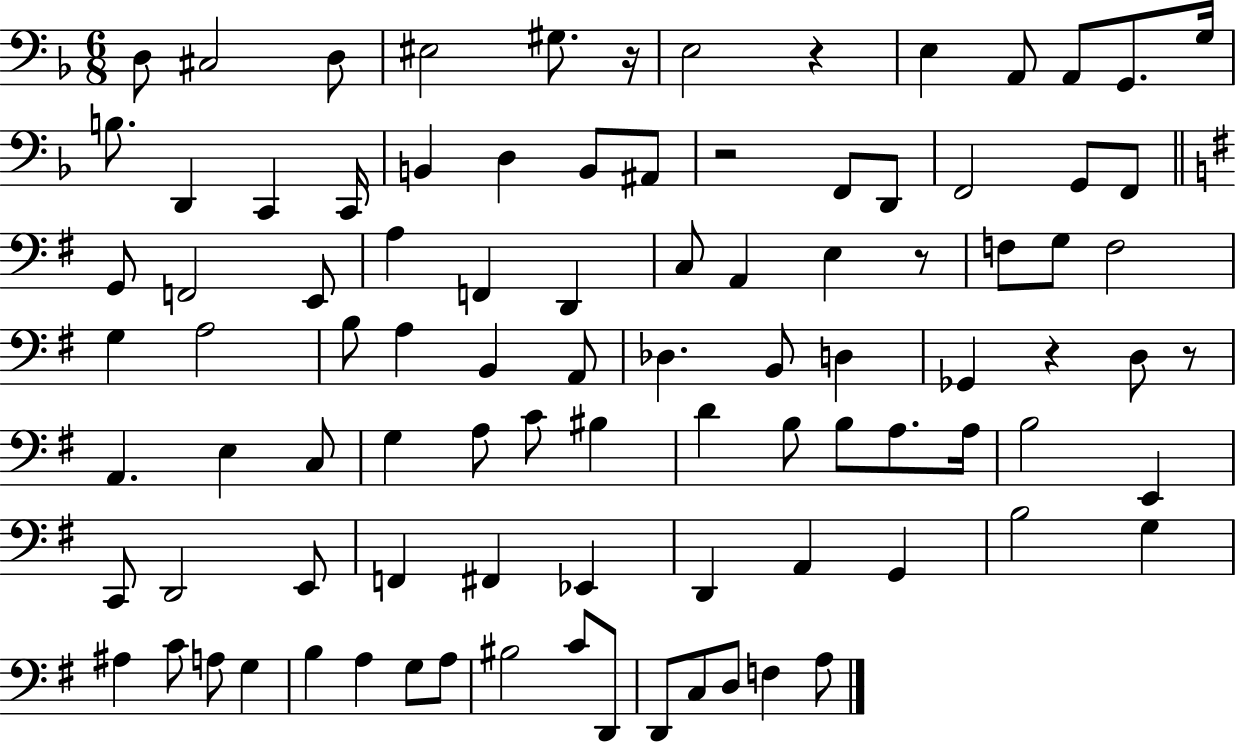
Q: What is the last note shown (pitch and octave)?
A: A3